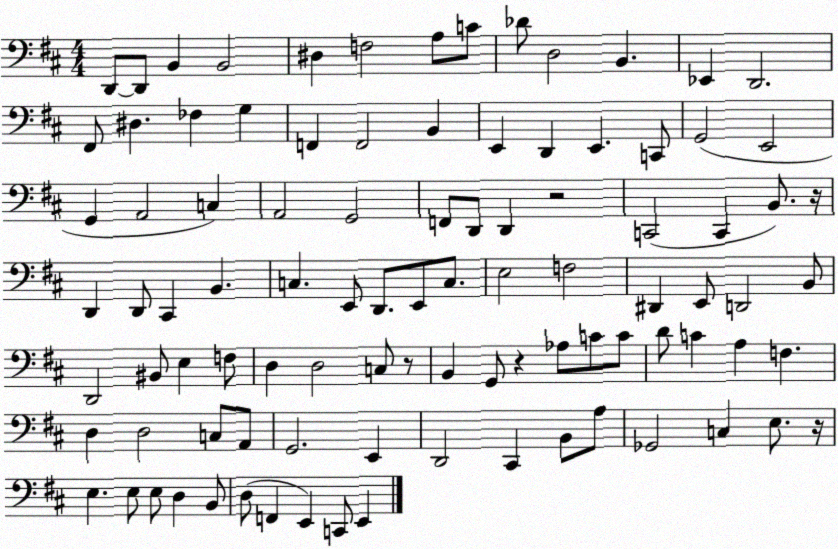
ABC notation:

X:1
T:
M:4/4
L:1/8
K:D clef=bass
D,,- D,, B,,2 B,,4 | ^D,2 =F,4 A, =C | _D =D,4 B,,3 | _E,,2 D,,6 |
F,, ^D,3 _F,2 G,2 | =F,,2 =F,,4 B,,2 | E,,2 D,,2 E,,3 =C,, | (G,,4 E,,4 |
G,,2 A,,4 =C,2) | A,,4 G,,4 | =F,, D,, D,,2 z4 | (=C,,4 =C,,2 B,,3/2) z/2 |
D,,2 D,, C,,2 B,,3 | =C,3 E,, D,,3/2 E,, =C,3/2 | E,4 =F,4 | ^D,,2 E,, =D,,4 B,, |
D,,4 ^B,, E,2 =F, | D,2 D,4 =C, z | B,,2 G,, z2 _A, =C =C | D =C2 A,2 =F,3 |
D,2 D,4 =C, A,, | G,,6 E,,2 | D,,4 C,,2 B,, A, | _G,,4 =C,2 E,3/2 z/2 |
E,3 E, E, D,2 B,, | (D, =F,,2 E,,2) =C,, E,,2 |]